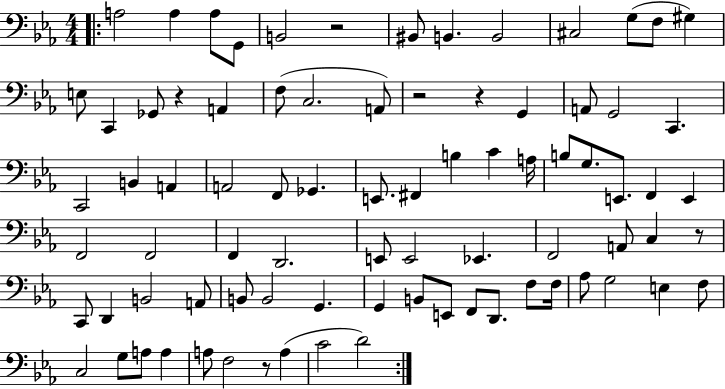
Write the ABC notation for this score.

X:1
T:
M:4/4
L:1/8
K:Eb clef=bass
|: =A,4 =A,2 =A, G,, | =B,,4 z4 | ^B,, =B,,3 =B,,4 | ^C,4 (G, F, ^G,2) |
=E, C,,2 _G,, z2 =A,,2 | (F, C,6 =A,,) | z4 z2 G,,2 | =A,, G,,4 C,,3 |
C,,4 =B,,2 =A,,2 | =A,,4 F,, _G,,3 | =E,,3/2 ^F,,2 =B,2 C2 =A,/2 | =B, G,3/2 =E,,3/2 F,,2 =E,,2 |
F,,4 F,,4 | F,,2 D,,6 | =E,, =E,,4 _E,,3 | F,,4 =A,, C,2 z |
C,, D,,2 =B,,4 =A,, | =B,, =B,,4 G,,3 | G,,2 =B,, =E,, F,, D,,3/2 F, F,/2 | A, G,4 =E,2 F, |
C,4 G, =A, =A,2 | =A, F,4 z (=A,2 | C4 D4) :|